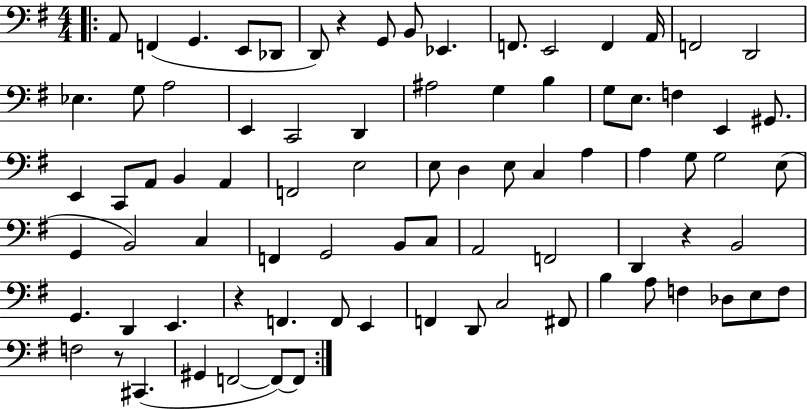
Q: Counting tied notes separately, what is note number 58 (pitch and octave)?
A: D2